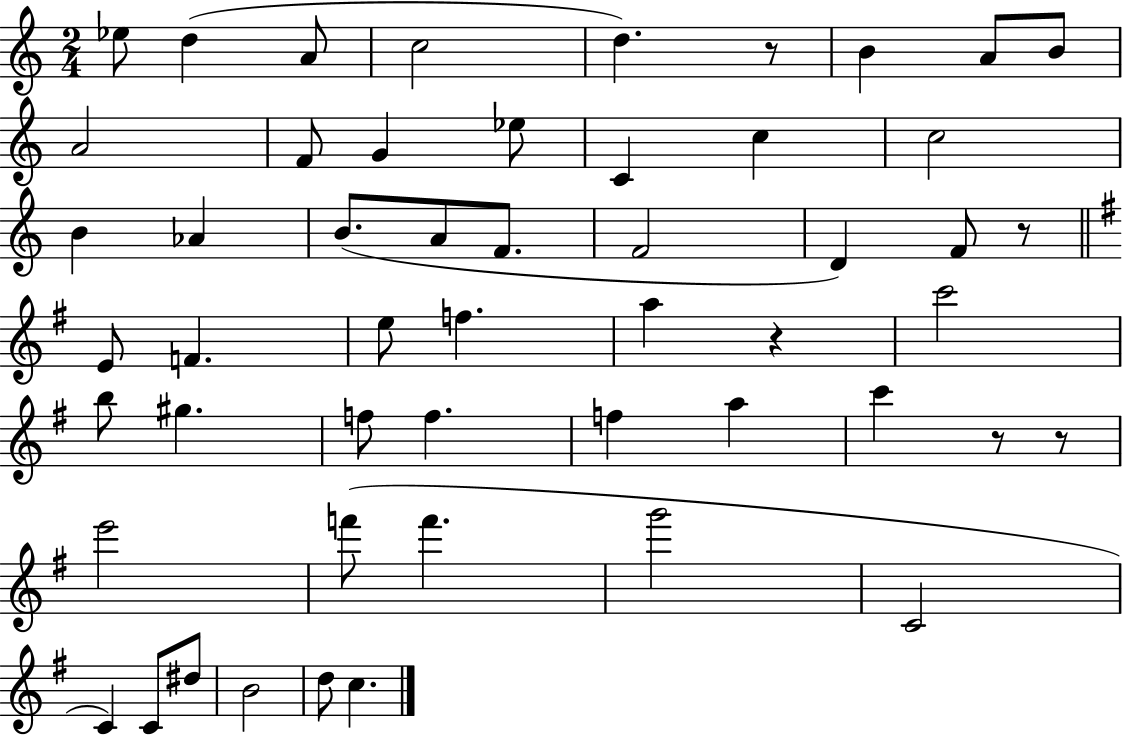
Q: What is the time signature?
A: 2/4